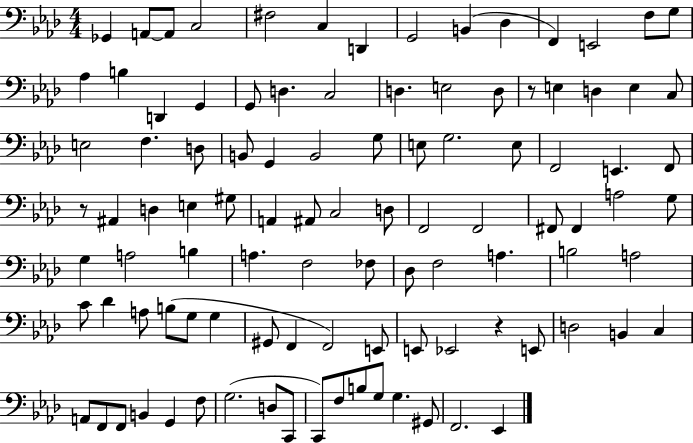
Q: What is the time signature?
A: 4/4